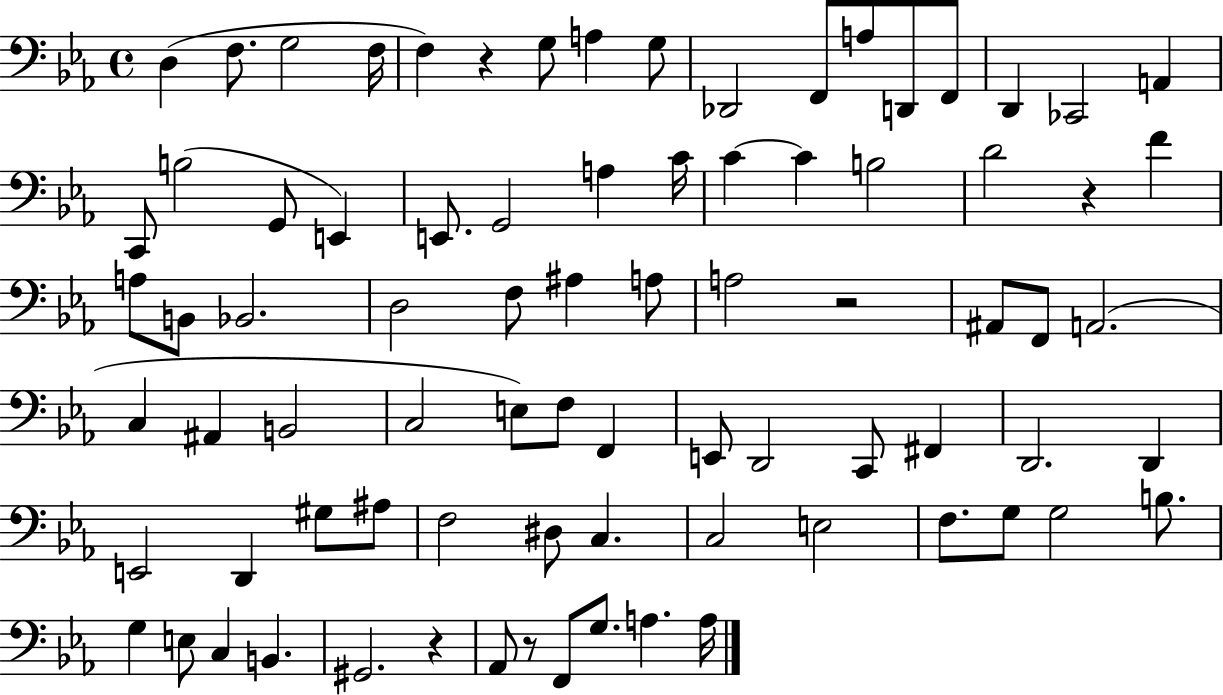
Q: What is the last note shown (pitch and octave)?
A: A3